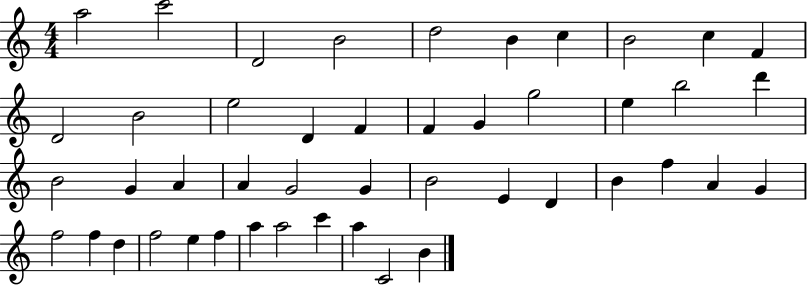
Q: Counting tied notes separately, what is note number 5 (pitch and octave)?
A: D5